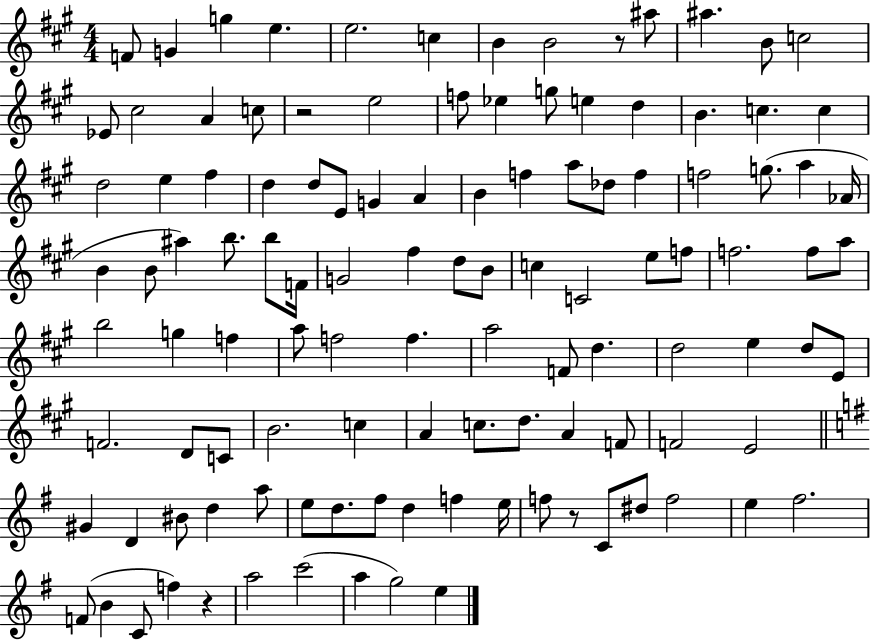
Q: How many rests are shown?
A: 4